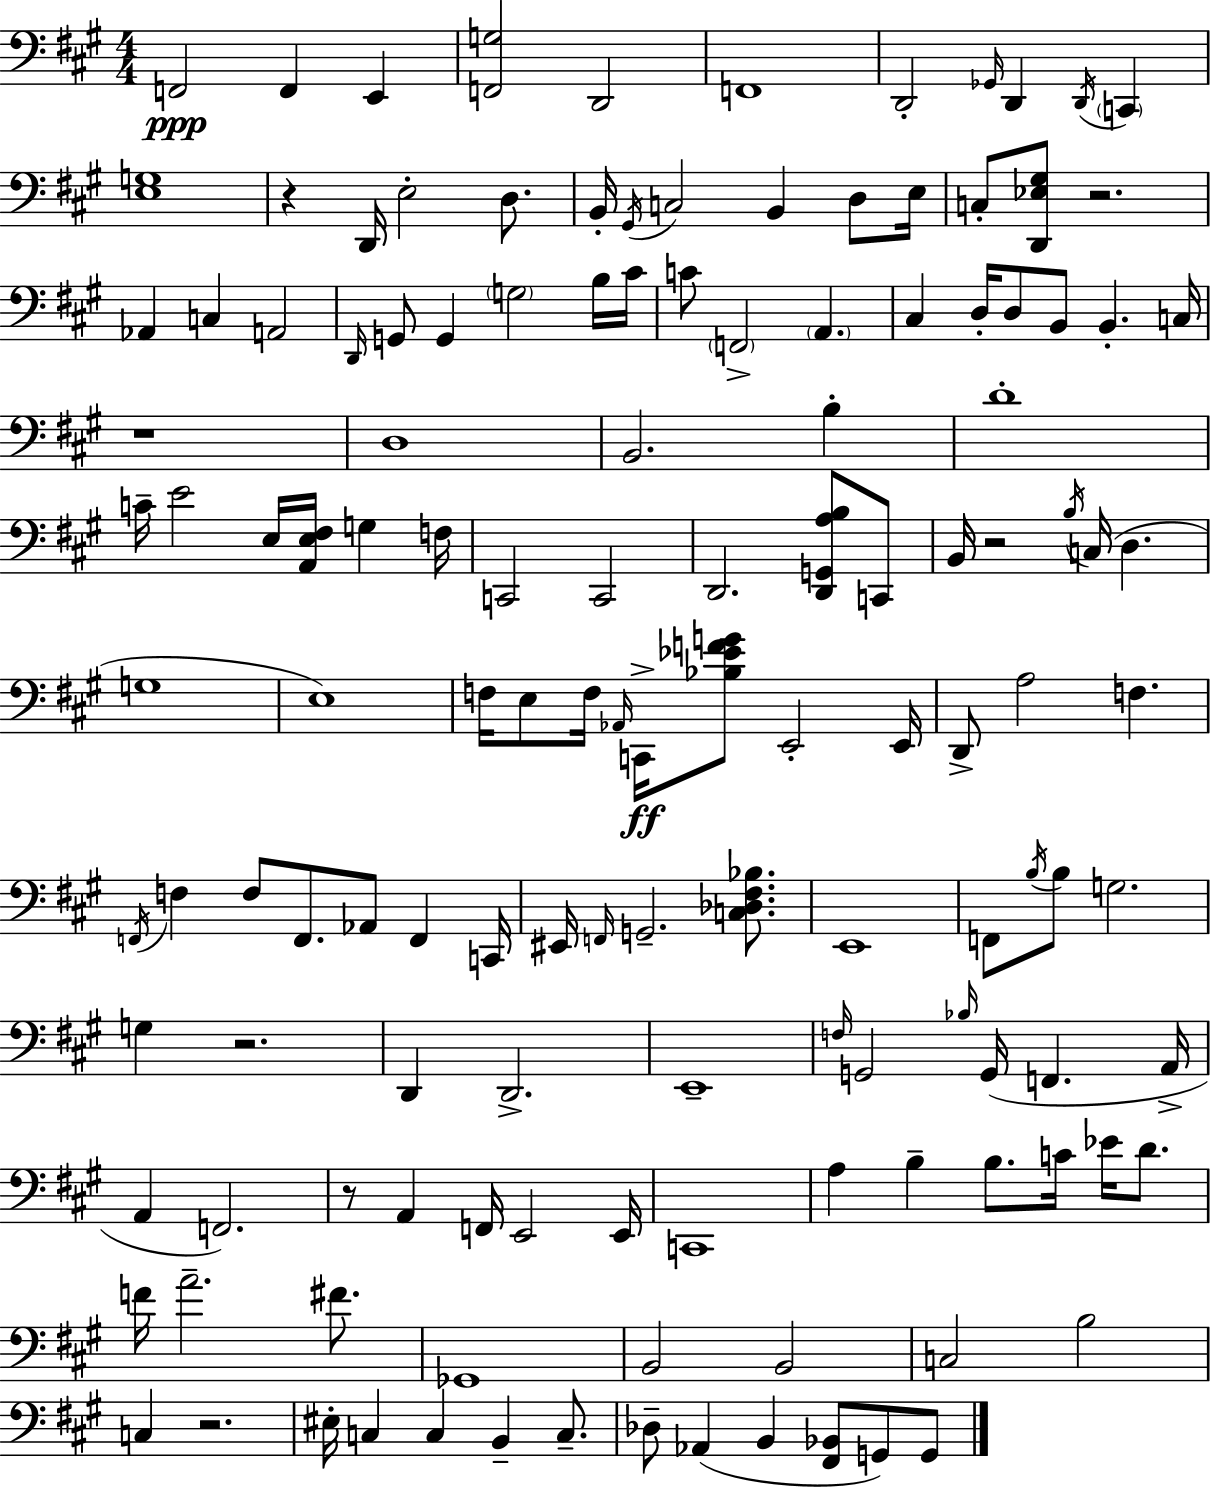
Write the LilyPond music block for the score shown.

{
  \clef bass
  \numericTimeSignature
  \time 4/4
  \key a \major
  f,2\ppp f,4 e,4 | <f, g>2 d,2 | f,1 | d,2-. \grace { ges,16 } d,4 \acciaccatura { d,16 } \parenthesize c,4 | \break <e g>1 | r4 d,16 e2-. d8. | b,16-. \acciaccatura { gis,16 } c2 b,4 d8 e16 | c8-. <d, ees gis>8 r2. | \break aes,4 c4 a,2 | \grace { d,16 } g,8 g,4 \parenthesize g2 b16 cis'16 | c'8 \parenthesize f,2-> \parenthesize a,4. | cis4 d16-. d8 b,8 b,4.-. c16 | \break r1 | d1 | b,2. b4-. | d'1-. | \break c'16-- e'2 e16 <a, e fis>16 g4 f16 | c,2 c,2 | d,2. <d, g, a b>8 c,8 | b,16 r2 \acciaccatura { b16 }( c16 d4. | \break g1 | e1) | f16 e8 f16 \grace { aes,16 }\ff c,16-> <bes ees' f' g'>8 e,2-. e,16 | d,8-> a2 f4. | \break \acciaccatura { f,16 } f4 f8 f,8. aes,8 f,4 c,16 | eis,16 \grace { f,16 } g,2.-- <c des fis bes>8. | e,1 | f,8 \acciaccatura { b16 } b8 g2. | \break g4 r2. | d,4 d,2.-> | e,1-- | \grace { f16 } g,2 \grace { bes16 } g,16( f,4. a,16-> | \break a,4 f,2.) | r8 a,4 f,16 e,2 e,16 | c,1 | a4 b4-- b8. c'16 ees'16 d'8. | \break f'16 a'2.-- fis'8. | ges,1 | b,2 b,2 | c2 b2 | \break c4 r2. | eis16-. c4 c4 b,4-- c8.-- | des8-- aes,4( b,4 <fis, bes,>8 g,8) g,8 | \bar "|."
}